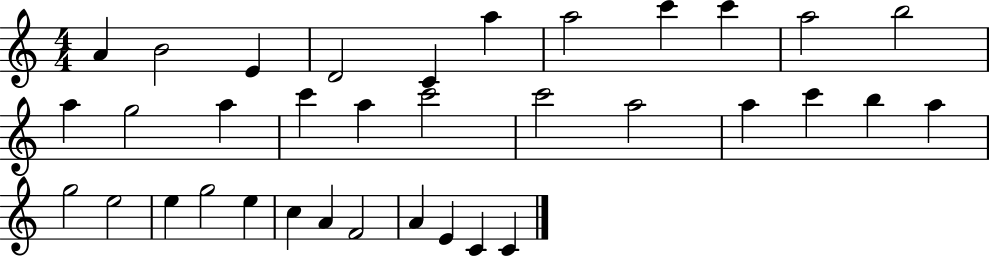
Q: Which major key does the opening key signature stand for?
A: C major